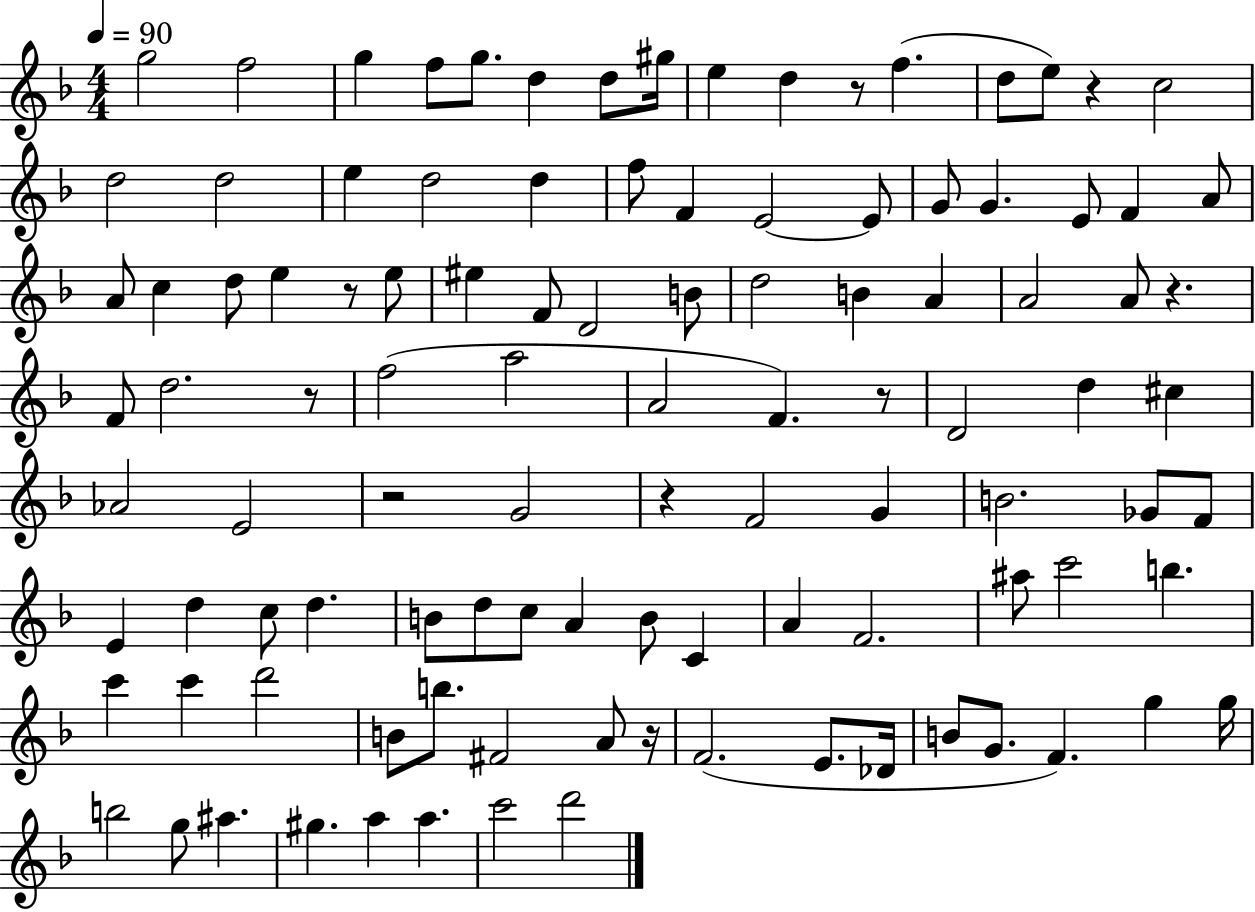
G5/h F5/h G5/q F5/e G5/e. D5/q D5/e G#5/s E5/q D5/q R/e F5/q. D5/e E5/e R/q C5/h D5/h D5/h E5/q D5/h D5/q F5/e F4/q E4/h E4/e G4/e G4/q. E4/e F4/q A4/e A4/e C5/q D5/e E5/q R/e E5/e E#5/q F4/e D4/h B4/e D5/h B4/q A4/q A4/h A4/e R/q. F4/e D5/h. R/e F5/h A5/h A4/h F4/q. R/e D4/h D5/q C#5/q Ab4/h E4/h R/h G4/h R/q F4/h G4/q B4/h. Gb4/e F4/e E4/q D5/q C5/e D5/q. B4/e D5/e C5/e A4/q B4/e C4/q A4/q F4/h. A#5/e C6/h B5/q. C6/q C6/q D6/h B4/e B5/e. F#4/h A4/e R/s F4/h. E4/e. Db4/s B4/e G4/e. F4/q. G5/q G5/s B5/h G5/e A#5/q. G#5/q. A5/q A5/q. C6/h D6/h